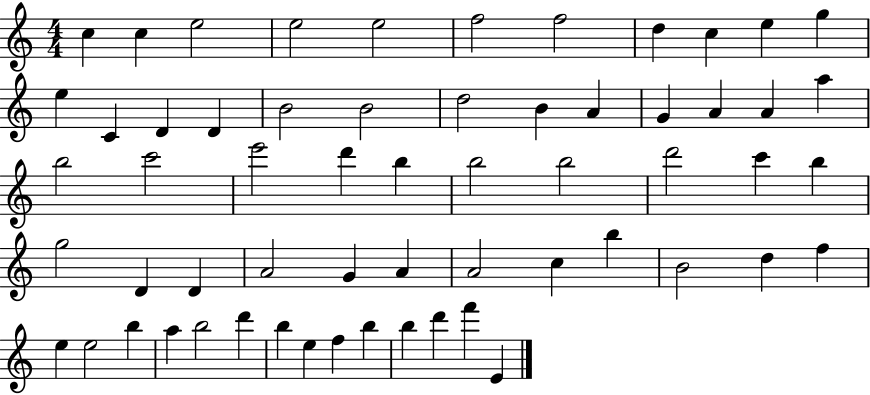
{
  \clef treble
  \numericTimeSignature
  \time 4/4
  \key c \major
  c''4 c''4 e''2 | e''2 e''2 | f''2 f''2 | d''4 c''4 e''4 g''4 | \break e''4 c'4 d'4 d'4 | b'2 b'2 | d''2 b'4 a'4 | g'4 a'4 a'4 a''4 | \break b''2 c'''2 | e'''2 d'''4 b''4 | b''2 b''2 | d'''2 c'''4 b''4 | \break g''2 d'4 d'4 | a'2 g'4 a'4 | a'2 c''4 b''4 | b'2 d''4 f''4 | \break e''4 e''2 b''4 | a''4 b''2 d'''4 | b''4 e''4 f''4 b''4 | b''4 d'''4 f'''4 e'4 | \break \bar "|."
}